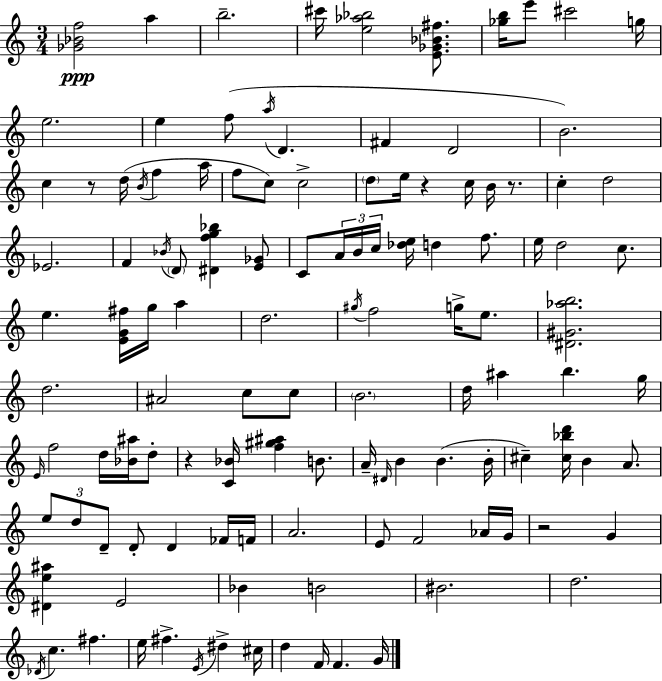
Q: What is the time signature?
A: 3/4